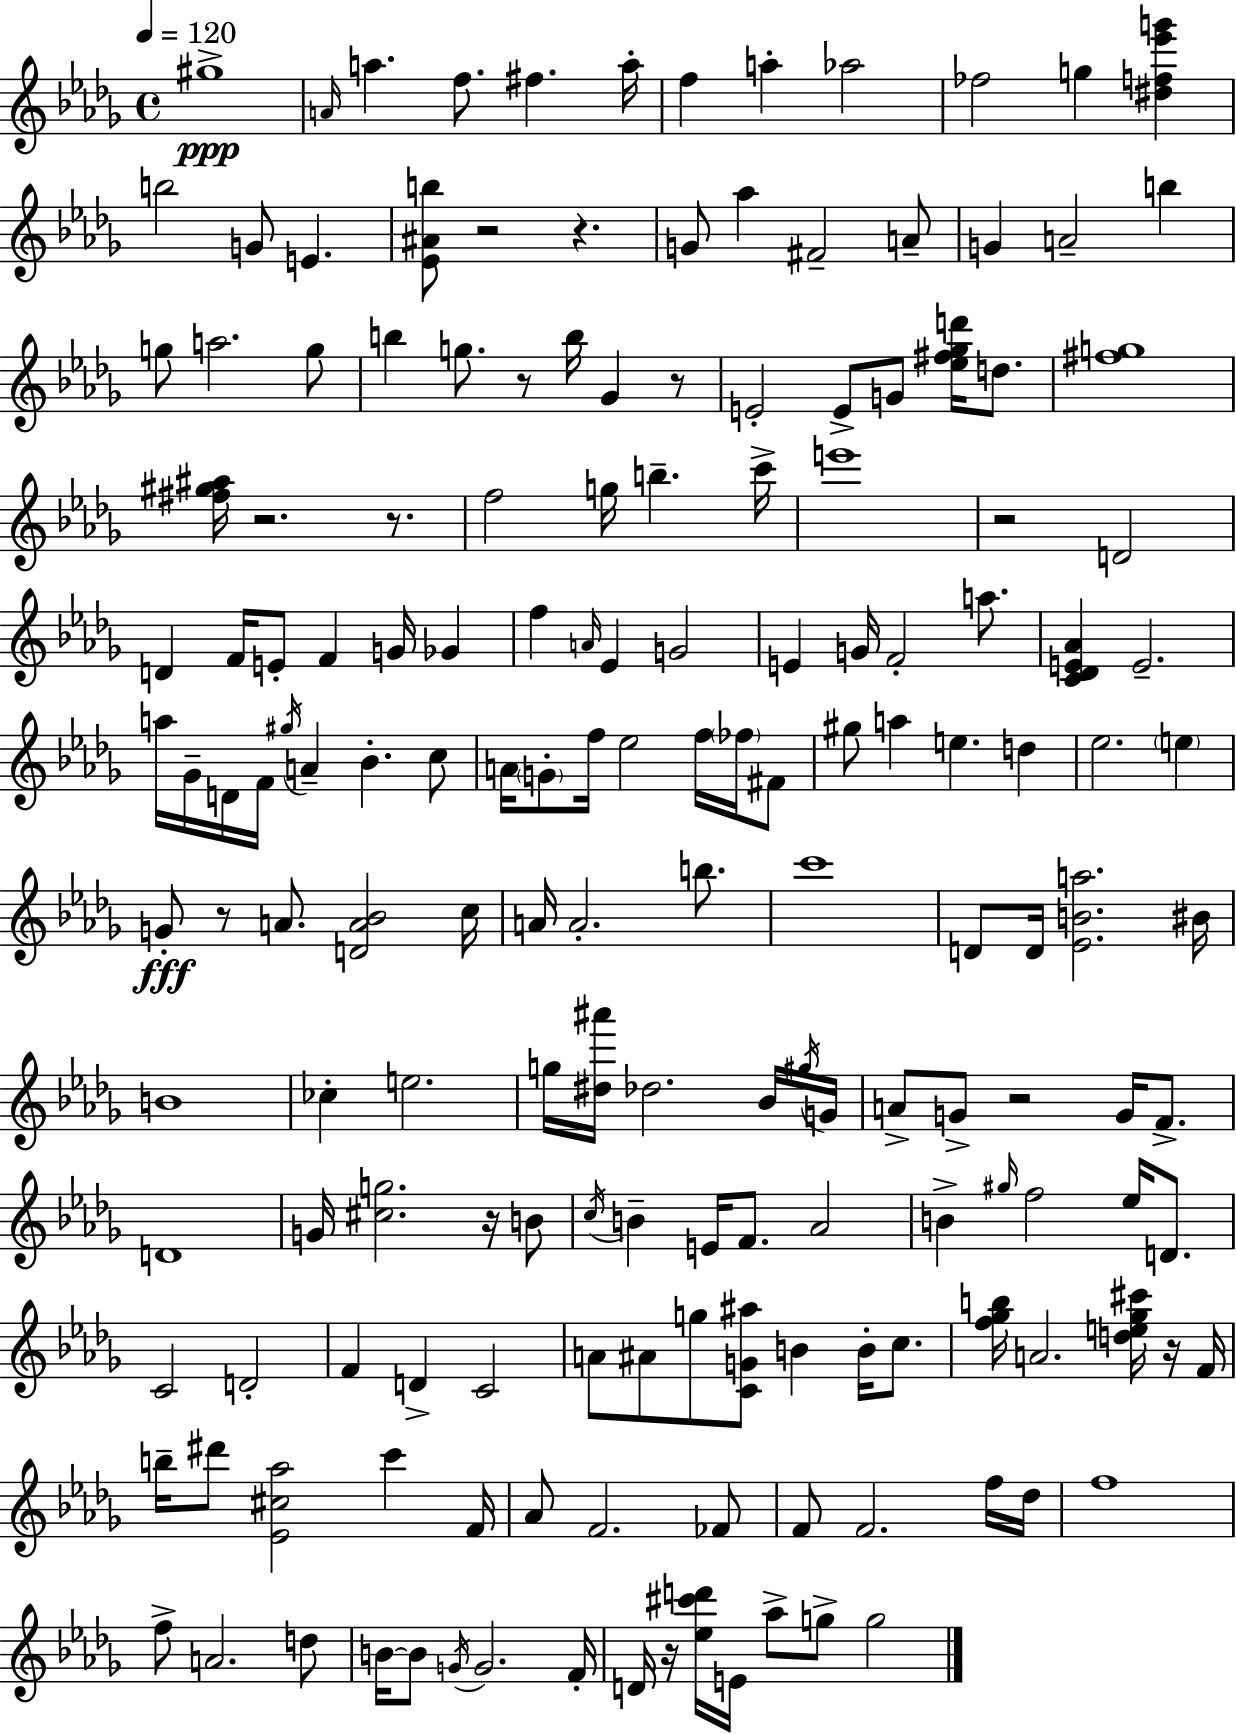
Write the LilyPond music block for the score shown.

{
  \clef treble
  \time 4/4
  \defaultTimeSignature
  \key bes \minor
  \tempo 4 = 120
  gis''1->\ppp | \grace { a'16 } a''4. f''8. fis''4. a''16-. | f''4 a''4-. aes''2 | fes''2 g''4 <dis'' f'' ees''' g'''>4 | \break b''2 g'8 e'4. | <ees' ais' b''>8 r2 r4. | g'8 aes''4 fis'2-- a'8-- | g'4 a'2-- b''4 | \break g''8 a''2. g''8 | b''4 g''8. r8 b''16 ges'4 r8 | e'2-. e'8-> g'8 <ees'' fis'' ges'' d'''>16 d''8. | <fis'' g''>1 | \break <fis'' gis'' ais''>16 r2. r8. | f''2 g''16 b''4.-- c'''16-> | e'''1 | r2 d'2 | \break d'4 f'16 e'8-. f'4 g'16 ges'4 | f''4 \grace { a'16 } ees'4 g'2 | e'4 g'16 f'2-. a''8. | <c' des' e' aes'>4 e'2.-- | \break a''16 ges'16-- d'16 f'16 \acciaccatura { gis''16 } a'4-- bes'4.-. c''8 | a'16 \parenthesize g'8-. f''16 ees''2 f''16 \parenthesize fes''16 fis'8 | gis''8 a''4 e''4. d''4 | ees''2. \parenthesize e''4 | \break g'8-.\fff r8 a'8. <d' a' bes'>2 c''16 | a'16 a'2.-. b''8. | c'''1 | d'8 d'16 <ees' b' a''>2. bis'16 | \break b'1 | ces''4-. e''2. | g''16 <dis'' ais'''>16 des''2. bes'16 \acciaccatura { gis''16 } g'16 | a'8-> g'8-> r2 g'16 f'8.-> | \break d'1 | g'16 <cis'' g''>2. r16 b'8 | \acciaccatura { c''16 } b'4-- e'16 f'8. aes'2 | b'4-> \grace { gis''16 } f''2 ees''16 d'8. | \break c'2 d'2-. | f'4 d'4-> c'2 | a'8 ais'8 g''8 <c' g' ais''>8 b'4 b'16-. c''8. | <f'' ges'' b''>16 a'2. <d'' e'' ges'' cis'''>16 r16 f'16 | \break b''16-- dis'''8 <ees' cis'' aes''>2 c'''4 f'16 | aes'8 f'2. fes'8 | f'8 f'2. f''16 des''16 | f''1 | \break f''8-> a'2. d''8 | b'16~ b'8 \acciaccatura { g'16 } g'2. f'16-. | d'16 r16 <ees'' cis''' d'''>16 e'16 aes''8-> g''8-> g''2 | \bar "|."
}